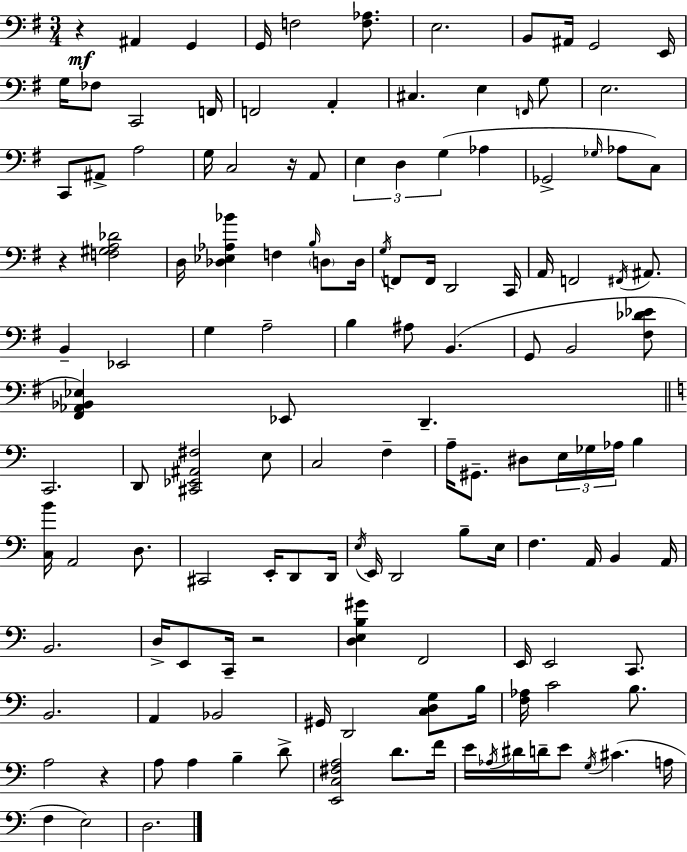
R/q A#2/q G2/q G2/s F3/h [F3,Ab3]/e. E3/h. B2/e A#2/s G2/h E2/s G3/s Fb3/e C2/h F2/s F2/h A2/q C#3/q. E3/q {F2/s} G3/e E3/h. C2/e A#2/e A3/h G3/s C3/h R/s A2/e 3(E3/q D3/q G3/q) Ab3/q Gb2/h {Gb3/s} Ab3/e C3/e R/q [F3,G#3,A3,Db4]/h D3/s [Db3,Eb3,Ab3,Bb4]/q F3/q {B3/s} D3/e D3/s {G3/s} F2/e F2/s D2/h C2/s A2/s F2/h {F#2/s} A#2/e. B2/q Eb2/h G3/q A3/h B3/q A#3/e B2/q. G2/e B2/h [F#3,Db4,Eb4]/e [F#2,Ab2,Bb2,Eb3]/q Eb2/e D2/q. C2/h. D2/e [C#2,Eb2,A#2,F#3]/h E3/e C3/h F3/q A3/s G#2/e. D#3/e 3(E3/s Gb3/s Ab3/s) B3/q [C3,B4]/s A2/h D3/e. C#2/h E2/s D2/e D2/s {E3/s} E2/s D2/h B3/e E3/s F3/q. A2/s B2/q A2/s B2/h. D3/s E2/e C2/s R/h [D3,E3,B3,G#4]/q F2/h E2/s E2/h C2/e. B2/h. A2/q Bb2/h G#2/s D2/h [C3,D3,G3]/e B3/s [F3,Ab3]/s C4/h B3/e. A3/h R/q A3/e A3/q B3/q D4/e [E2,C3,F#3,A3]/h D4/e. F4/s E4/s {Ab3/s} D#4/s D4/s E4/e {G3/s} C#4/q. A3/s F3/q E3/h D3/h.